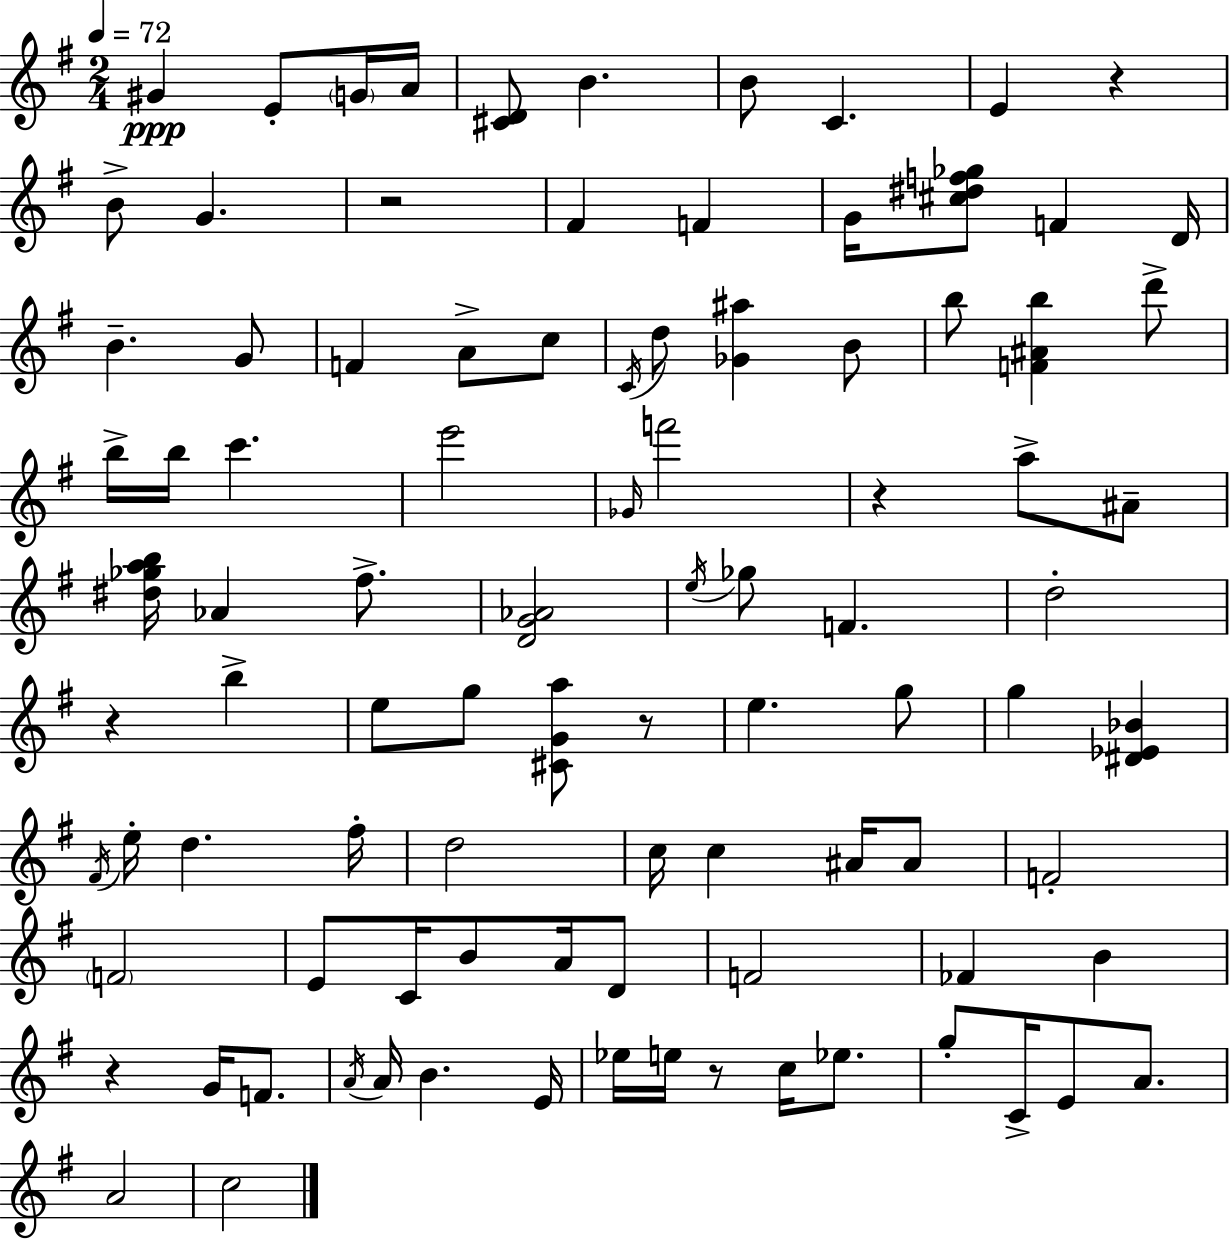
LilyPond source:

{
  \clef treble
  \numericTimeSignature
  \time 2/4
  \key e \minor
  \tempo 4 = 72
  gis'4\ppp e'8-. \parenthesize g'16 a'16 | <cis' d'>8 b'4. | b'8 c'4. | e'4 r4 | \break b'8-> g'4. | r2 | fis'4 f'4 | g'16 <cis'' dis'' f'' ges''>8 f'4 d'16 | \break b'4.-- g'8 | f'4 a'8-> c''8 | \acciaccatura { c'16 } d''8 <ges' ais''>4 b'8 | b''8 <f' ais' b''>4 d'''8-> | \break b''16-> b''16 c'''4. | e'''2 | \grace { ges'16 } f'''2 | r4 a''8-> ais'8-- | \break <dis'' ges'' a'' b''>16 aes'4 fis''8.-> | <d' g' aes'>2 | \acciaccatura { e''16 } ges''8 f'4. | d''2-. | \break r4 b''4-> | e''8 g''8 <cis' g' a''>8 r8 | e''4. g''8 | g''4 <dis' ees' bes'>4 | \break \acciaccatura { fis'16 } e''16-. d''4. fis''16-. | d''2 | c''16 c''4 ais'16 ais'8 | f'2-. | \break \parenthesize f'2 | e'8 c'16 b'8 a'16 d'8 | f'2 | fes'4 b'4 | \break r4 g'16 f'8. | \acciaccatura { a'16 } a'16 b'4. e'16 | ees''16 e''16 r8 c''16 ees''8. | g''8-. c'16-> e'8 a'8. | \break a'2 | c''2 | \bar "|."
}